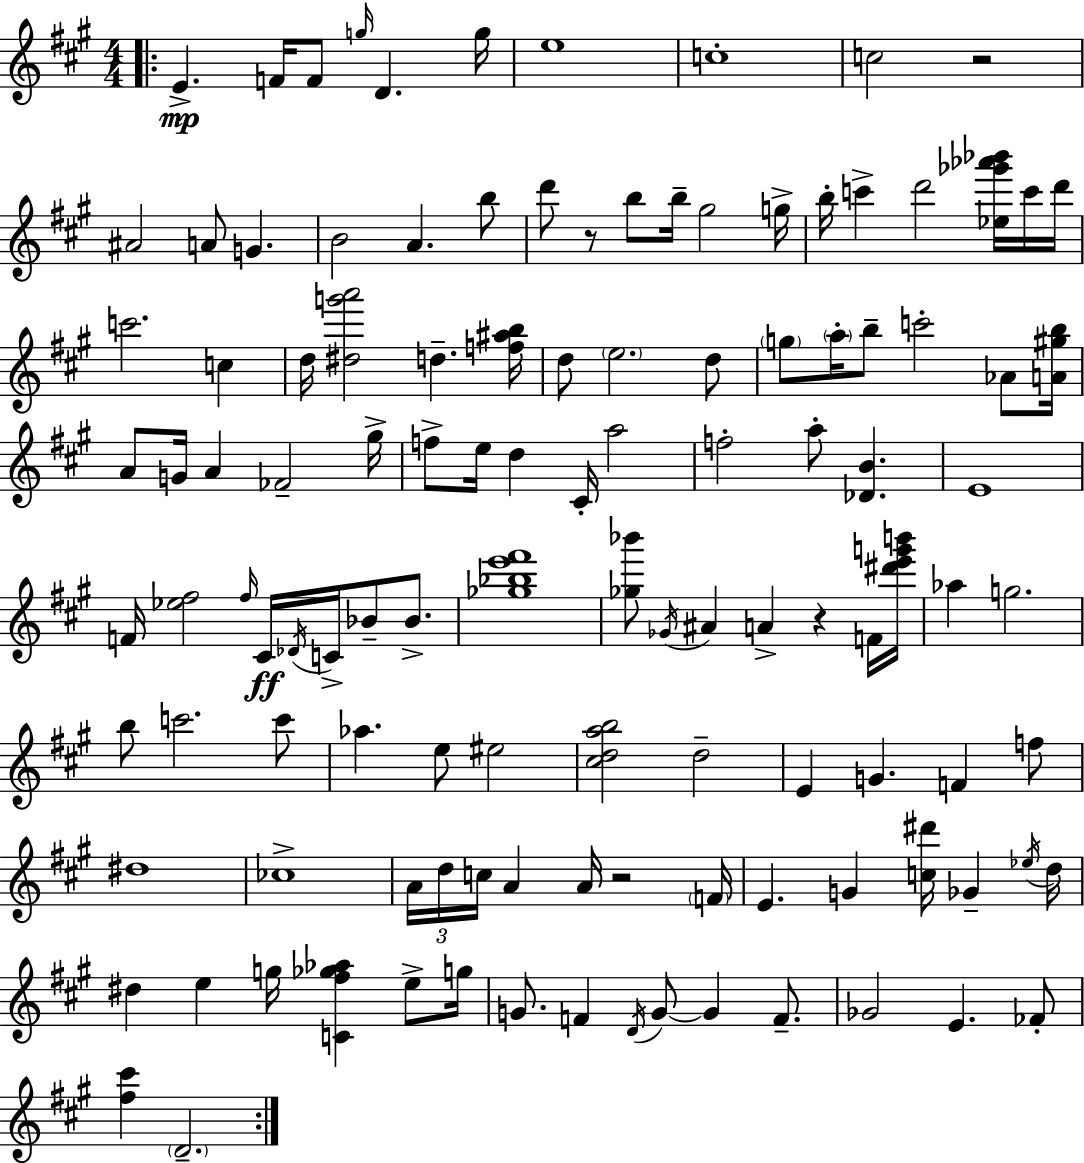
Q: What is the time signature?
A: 4/4